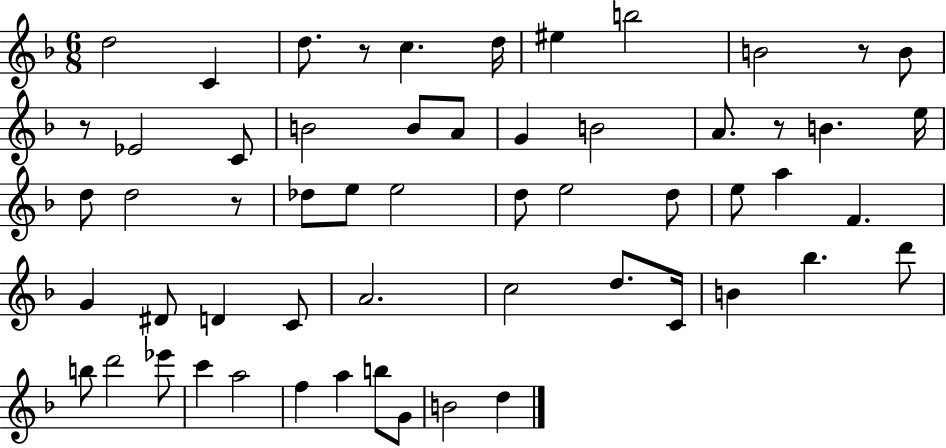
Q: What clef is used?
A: treble